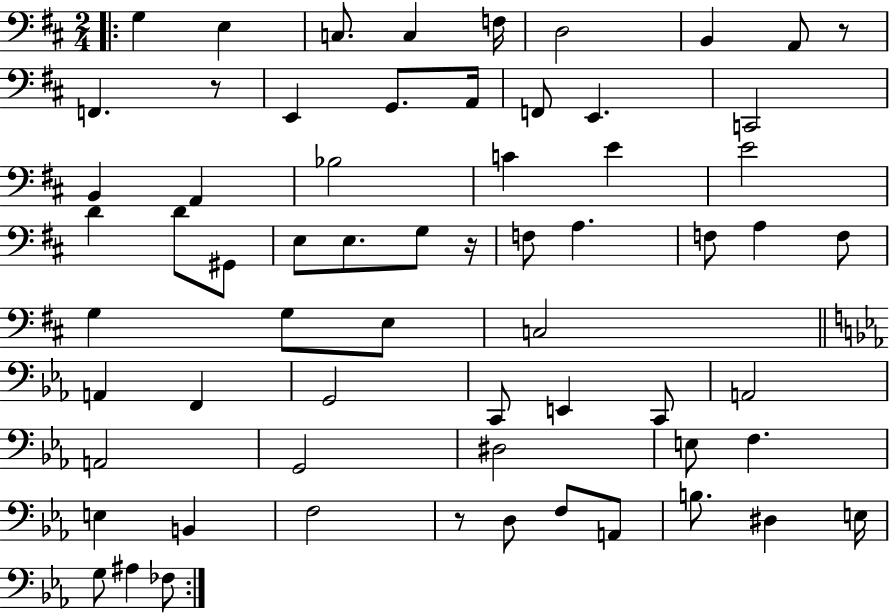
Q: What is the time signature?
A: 2/4